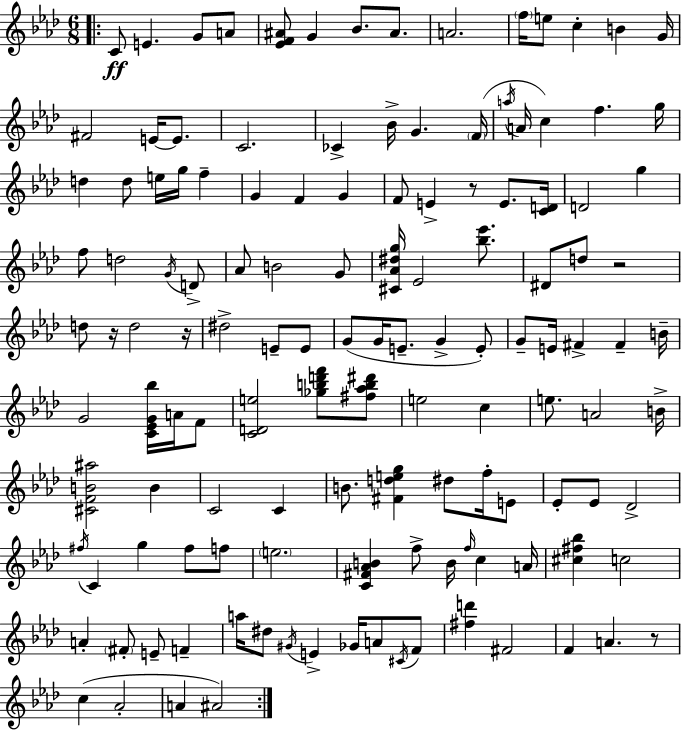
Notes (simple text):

C4/e E4/q. G4/e A4/e [Eb4,F4,A#4]/e G4/q Bb4/e. A#4/e. A4/h. F5/s E5/e C5/q B4/q G4/s F#4/h E4/s E4/e. C4/h. Cb4/q Bb4/s G4/q. F4/s {A5/s} A4/s C5/q F5/q. G5/s D5/q D5/e E5/s G5/s F5/q G4/q F4/q G4/q F4/e E4/q R/e E4/e. [C4,D4]/s D4/h G5/q F5/e D5/h {G4/s} D4/e Ab4/e B4/h G4/e [C#4,Ab4,D#5,G5]/s Eb4/h [Bb5,Eb6]/e. D#4/e D5/e R/h D5/e R/s D5/h R/s D#5/h E4/e E4/e G4/e G4/s E4/e. G4/q E4/e G4/e E4/s F#4/q F#4/q B4/s G4/h [C4,Eb4,G4,Bb5]/s A4/s F4/e [C4,D4,E5]/h [Gb5,B5,D6,F6]/e [F#5,Ab5,B5,D#6]/e E5/h C5/q E5/e. A4/h B4/s [C#4,F4,B4,A#5]/h B4/q C4/h C4/q B4/e. [F#4,D5,E5,G5]/q D#5/e F5/s E4/e Eb4/e Eb4/e Db4/h {F#5/s} C4/q G5/q F#5/e F5/e E5/h. [C4,F#4,Ab4,B4]/q F5/e B4/s {F5/s} C5/q A4/s [C#5,F#5,Bb5]/q C5/h A4/q F#4/e E4/e F4/q A5/s D#5/e {G#4/s} E4/q Gb4/s A4/e {C#4/s} F4/e [F#5,D6]/q F#4/h F4/q A4/q. R/e C5/q Ab4/h A4/q A#4/h